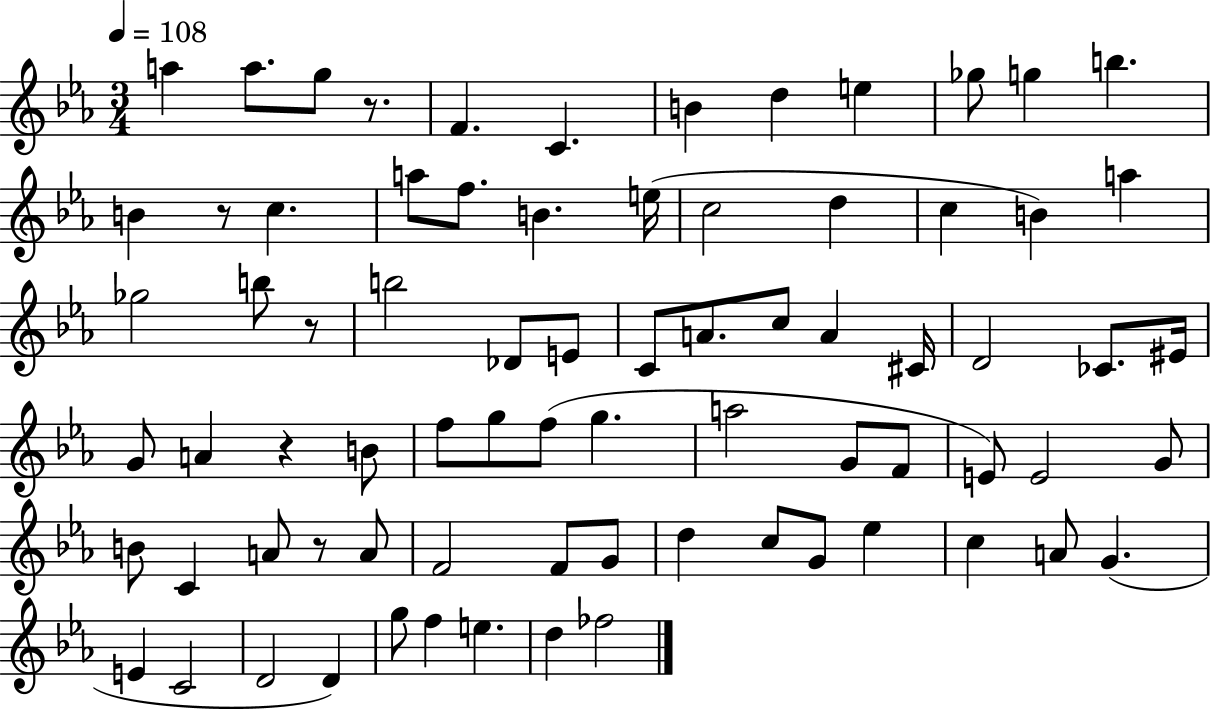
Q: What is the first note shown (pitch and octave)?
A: A5